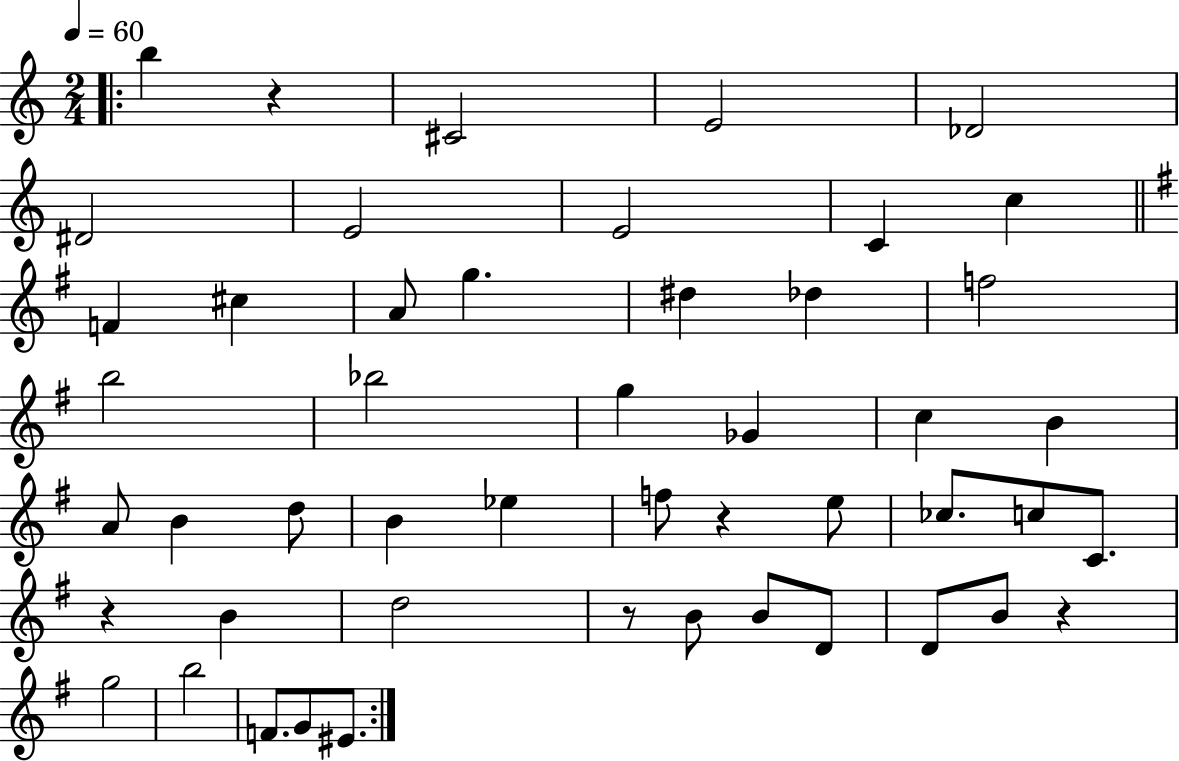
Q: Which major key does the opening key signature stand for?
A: C major